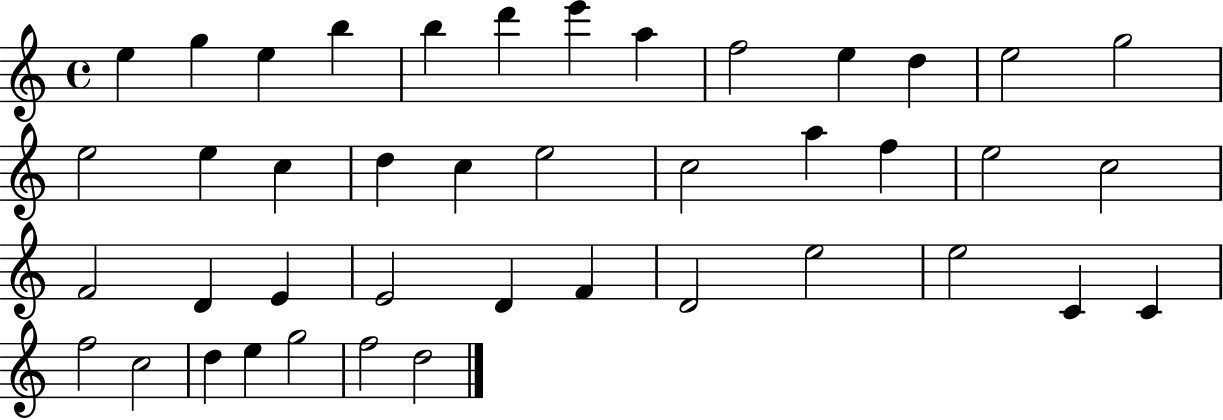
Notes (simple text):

E5/q G5/q E5/q B5/q B5/q D6/q E6/q A5/q F5/h E5/q D5/q E5/h G5/h E5/h E5/q C5/q D5/q C5/q E5/h C5/h A5/q F5/q E5/h C5/h F4/h D4/q E4/q E4/h D4/q F4/q D4/h E5/h E5/h C4/q C4/q F5/h C5/h D5/q E5/q G5/h F5/h D5/h